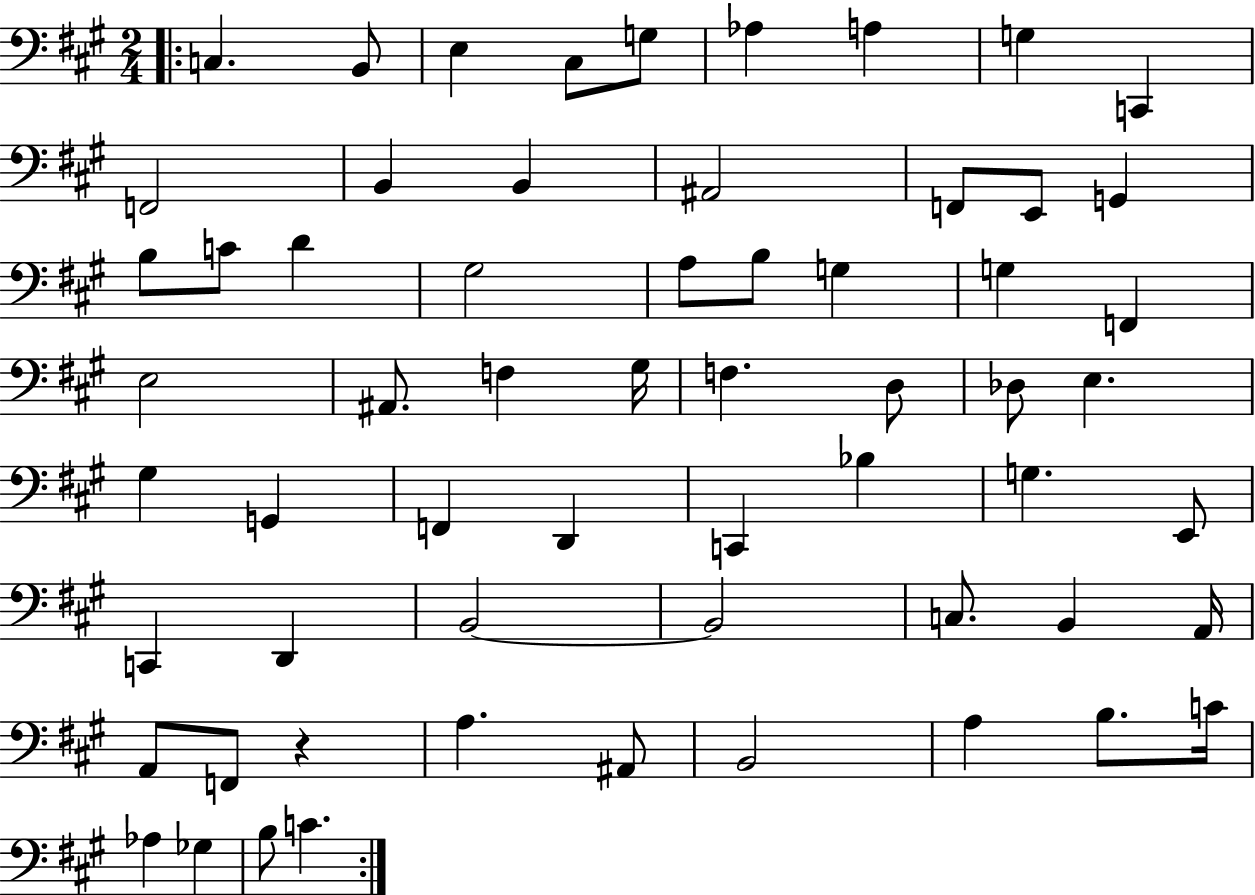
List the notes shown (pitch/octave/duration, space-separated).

C3/q. B2/e E3/q C#3/e G3/e Ab3/q A3/q G3/q C2/q F2/h B2/q B2/q A#2/h F2/e E2/e G2/q B3/e C4/e D4/q G#3/h A3/e B3/e G3/q G3/q F2/q E3/h A#2/e. F3/q G#3/s F3/q. D3/e Db3/e E3/q. G#3/q G2/q F2/q D2/q C2/q Bb3/q G3/q. E2/e C2/q D2/q B2/h B2/h C3/e. B2/q A2/s A2/e F2/e R/q A3/q. A#2/e B2/h A3/q B3/e. C4/s Ab3/q Gb3/q B3/e C4/q.